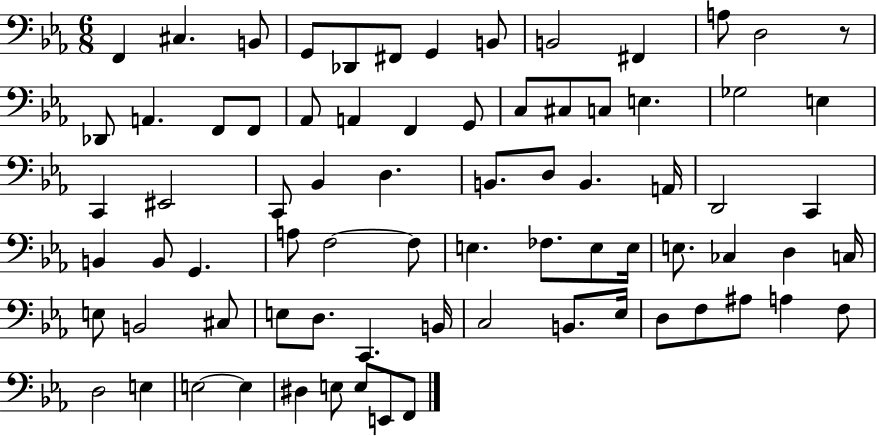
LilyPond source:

{
  \clef bass
  \numericTimeSignature
  \time 6/8
  \key ees \major
  f,4 cis4. b,8 | g,8 des,8 fis,8 g,4 b,8 | b,2 fis,4 | a8 d2 r8 | \break des,8 a,4. f,8 f,8 | aes,8 a,4 f,4 g,8 | c8 cis8 c8 e4. | ges2 e4 | \break c,4 eis,2 | c,8 bes,4 d4. | b,8. d8 b,4. a,16 | d,2 c,4 | \break b,4 b,8 g,4. | a8 f2~ f8 | e4. fes8. e8 e16 | e8. ces4 d4 c16 | \break e8 b,2 cis8 | e8 d8. c,4. b,16 | c2 b,8. ees16 | d8 f8 ais8 a4 f8 | \break d2 e4 | e2~ e4 | dis4 e8 e8 e,8 f,8 | \bar "|."
}